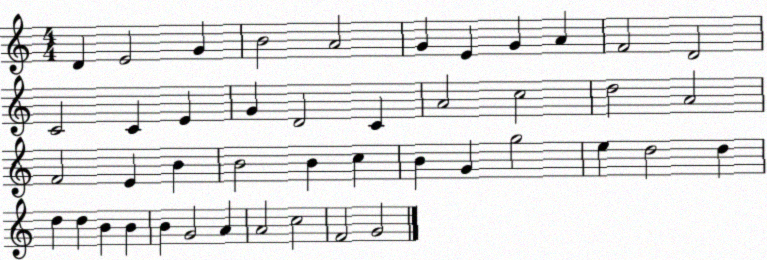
X:1
T:
M:4/4
L:1/8
K:C
D2 E4 G2 | B4 A4 | G2 E2 G2 A2 | F4 D4 |
C4 C2 E2 | G2 D4 C2 | A4 c4 | d4 A4 |
F4 E2 B2 | B4 B2 c2 | B2 G2 g4 | e2 d4 d2 |
d2 d2 B2 B2 | B2 G4 A2 | A4 c4 | F4 G4 |]